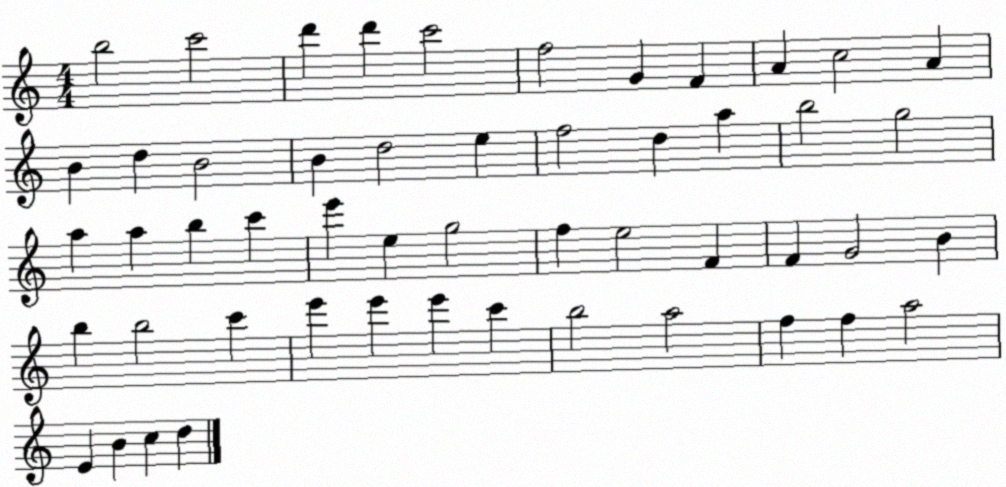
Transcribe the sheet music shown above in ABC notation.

X:1
T:
M:4/4
L:1/8
K:C
b4 c'4 | d'2 d'2 c'4 | f4 G2 F2 | A2 c4 A2 |
B2 d2 B4 | B2 d4 e2 | f4 d2 a2 | b4 g4 |
a2 a2 b2 c'2 | e'2 e2 g4 | f2 e4 F2 | F2 G4 B2 |
b2 b4 c'2 | e'2 e'2 e'2 c'2 | b4 a4 | f2 f2 a4 |
E2 B2 c2 d2 |]